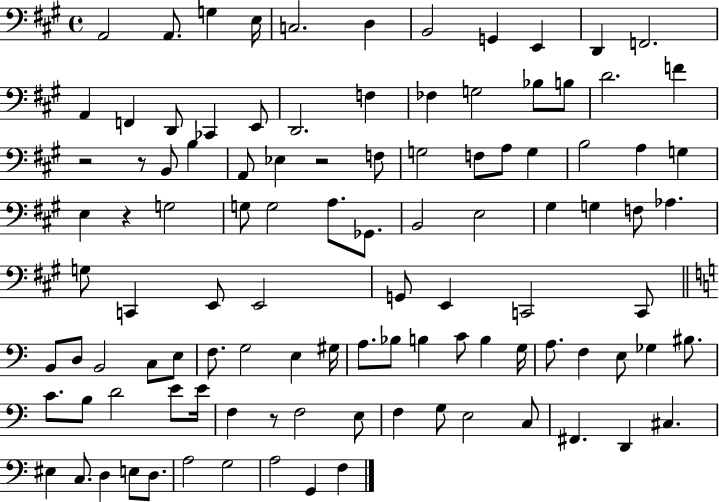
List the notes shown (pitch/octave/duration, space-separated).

A2/h A2/e. G3/q E3/s C3/h. D3/q B2/h G2/q E2/q D2/q F2/h. A2/q F2/q D2/e Cb2/q E2/e D2/h. F3/q Fb3/q G3/h Bb3/e B3/e D4/h. F4/q R/h R/e B2/e B3/q A2/e Eb3/q R/h F3/e G3/h F3/e A3/e G3/q B3/h A3/q G3/q E3/q R/q G3/h G3/e G3/h A3/e. Gb2/e. B2/h E3/h G#3/q G3/q F3/e Ab3/q. G3/e C2/q E2/e E2/h G2/e E2/q C2/h C2/e B2/e D3/e B2/h C3/e E3/e F3/e. G3/h E3/q G#3/s A3/e. Bb3/e B3/q C4/e B3/q G3/s A3/e. F3/q E3/e Gb3/q B#3/e. C4/e. B3/e D4/h E4/e E4/s F3/q R/e F3/h E3/e F3/q G3/e E3/h C3/e F#2/q. D2/q C#3/q. E#3/q C3/e. D3/q E3/e D3/e. A3/h G3/h A3/h G2/q F3/q